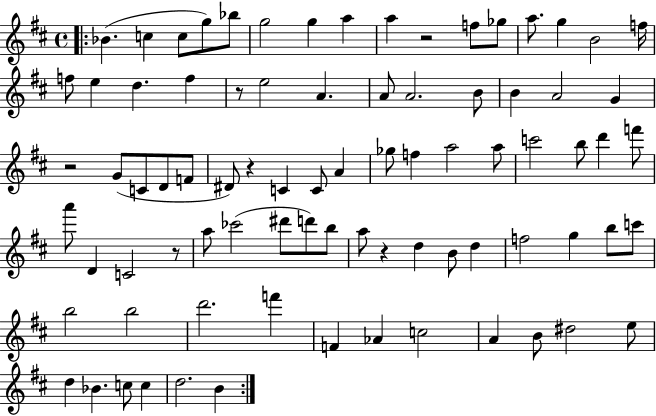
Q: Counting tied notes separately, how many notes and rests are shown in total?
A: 82